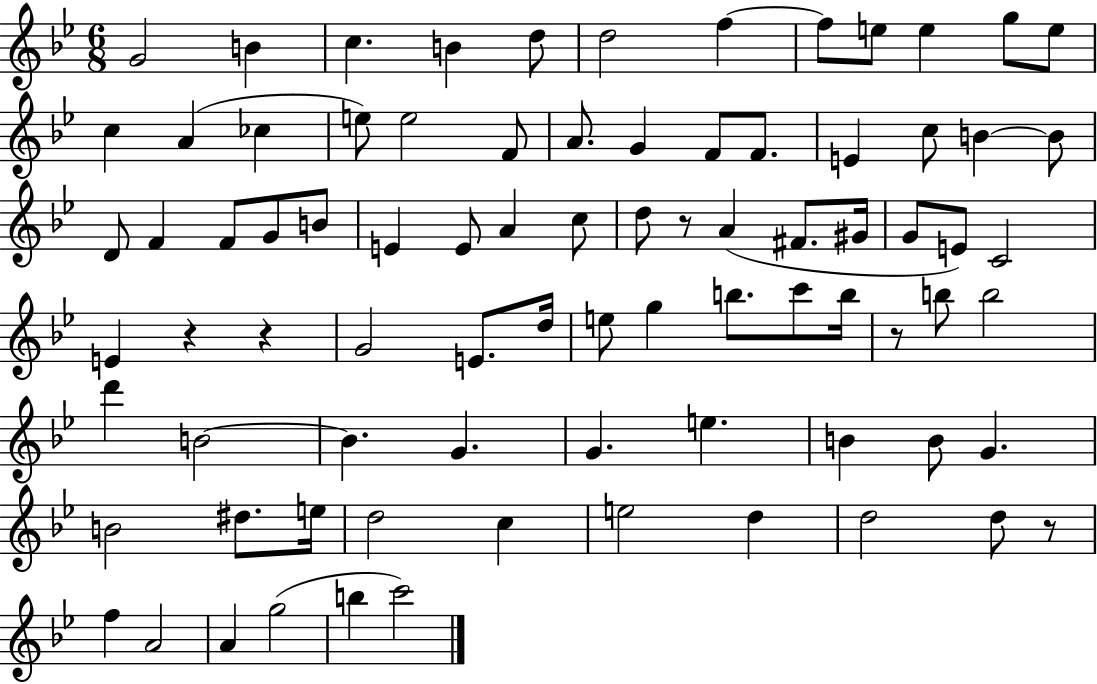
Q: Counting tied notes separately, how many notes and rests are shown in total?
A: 82